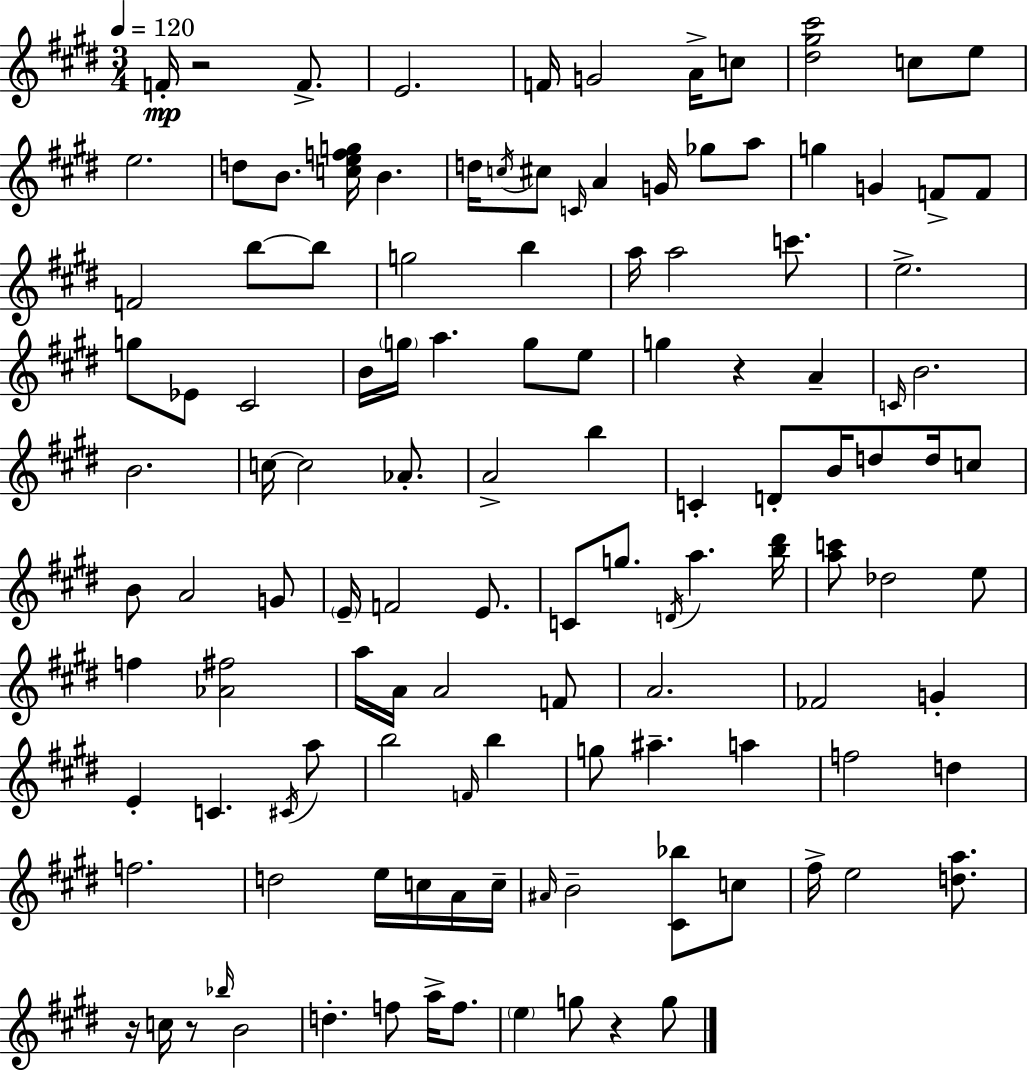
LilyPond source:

{
  \clef treble
  \numericTimeSignature
  \time 3/4
  \key e \major
  \tempo 4 = 120
  f'16-.\mp r2 f'8.-> | e'2. | f'16 g'2 a'16-> c''8 | <dis'' gis'' cis'''>2 c''8 e''8 | \break e''2. | d''8 b'8. <c'' e'' f'' g''>16 b'4. | d''16 \acciaccatura { c''16 } cis''8 \grace { c'16 } a'4 g'16 ges''8 a''8 | g''4 g'4 f'8-> f'8 | \break f'2 b''8~ b''8 | g''2 b''4 | a''16 a''2 c'''8. | e''2.-> | \break g''8 ees'8 cis'2 | b'16 \parenthesize g''16 a''4. g''8 e''8 | g''4 r4 a'4-- | \grace { c'16 } b'2. | \break b'2. | c''16~ c''2 aes'8.-. | a'2-> b''4 | c'4-. d'8-. b'16 d''8 d''16 c''8 | \break b'8 a'2 g'8 | \parenthesize e'16-- f'2 e'8. | c'8 g''8. \acciaccatura { d'16 } a''4. <b'' dis'''>16 | <a'' c'''>8 des''2 e''8 | \break f''4 <aes' fis''>2 | a''16 a'16 a'2 f'8 | a'2. | fes'2 g'4-. | \break e'4-. c'4. \acciaccatura { cis'16 } a''8 | b''2 \grace { f'16 } b''4 | g''8 ais''4.-- a''4 | f''2 d''4 | \break f''2. | d''2 e''16 c''16 a'16 c''16-- | \grace { ais'16 } b'2-- <cis' bes''>8 c''8 | fis''16-> e''2 <d'' a''>8. | \break r16 c''16 r8 \grace { bes''16 } b'2 | d''4.-. f''8 a''16-> f''8. | \parenthesize e''4 g''8 r4 g''8 | \bar "|."
}